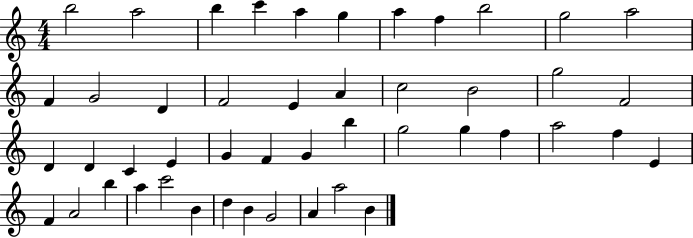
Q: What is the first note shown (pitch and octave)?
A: B5